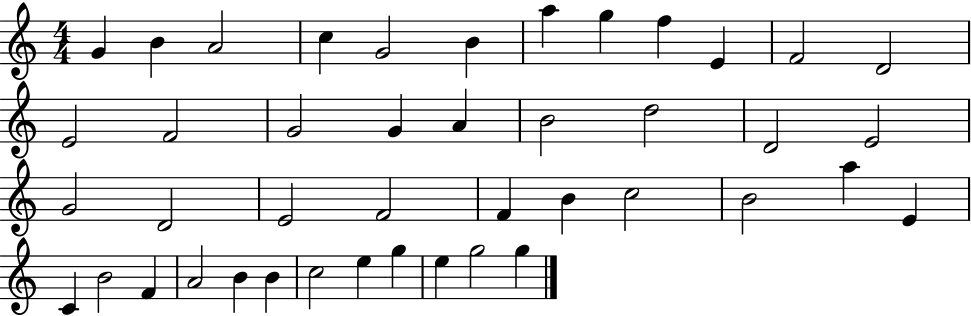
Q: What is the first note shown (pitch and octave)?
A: G4